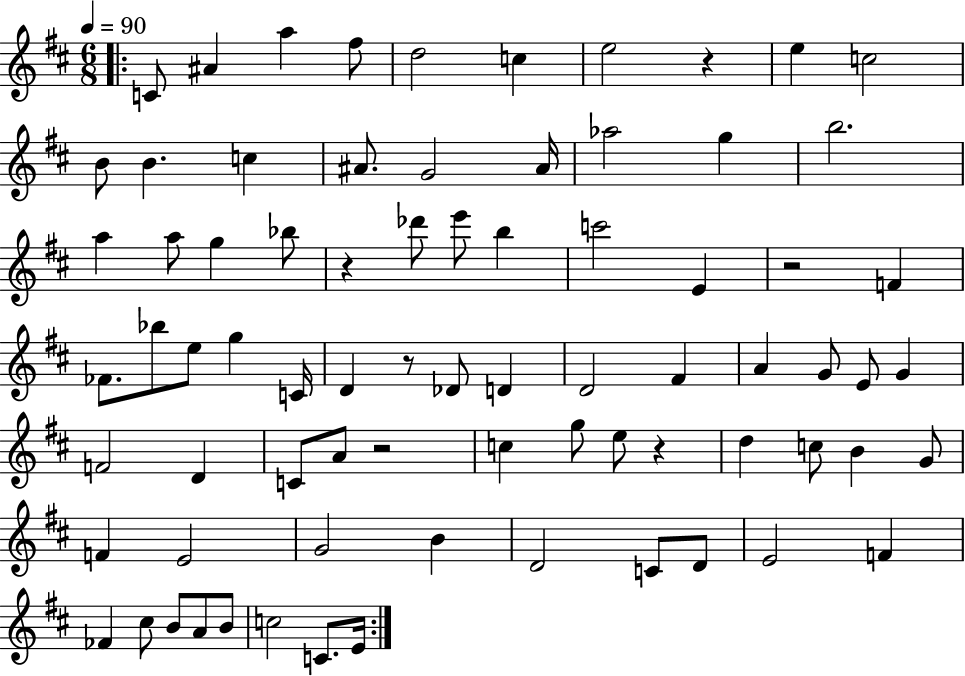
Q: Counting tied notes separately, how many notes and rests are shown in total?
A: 76